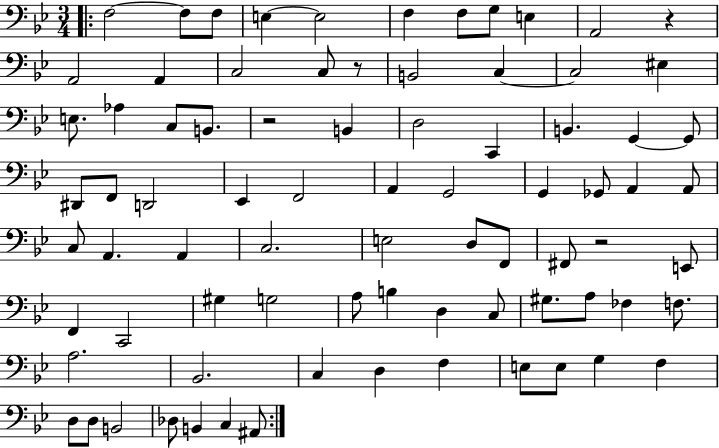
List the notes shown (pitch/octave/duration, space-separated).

F3/h F3/e F3/e E3/q E3/h F3/q F3/e G3/e E3/q A2/h R/q A2/h A2/q C3/h C3/e R/e B2/h C3/q C3/h E#3/q E3/e. Ab3/q C3/e B2/e. R/h B2/q D3/h C2/q B2/q. G2/q G2/e D#2/e F2/e D2/h Eb2/q F2/h A2/q G2/h G2/q Gb2/e A2/q A2/e C3/e A2/q. A2/q C3/h. E3/h D3/e F2/e F#2/e R/h E2/e F2/q C2/h G#3/q G3/h A3/e B3/q D3/q C3/e G#3/e. A3/e Fb3/q F3/e. A3/h. Bb2/h. C3/q D3/q F3/q E3/e E3/e G3/q F3/q D3/e D3/e B2/h Db3/e B2/q C3/q A#2/e